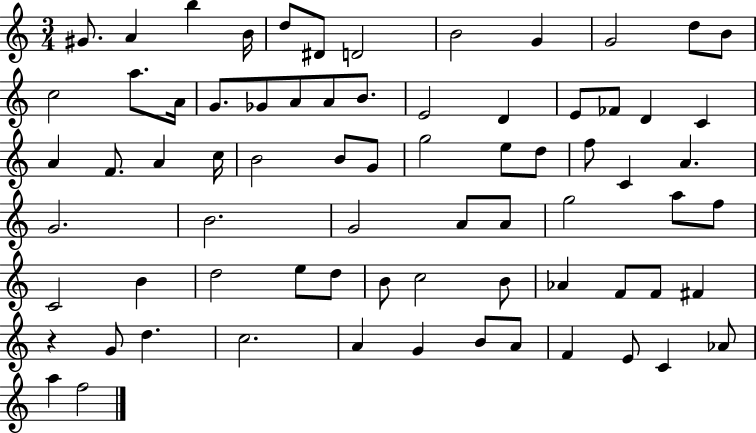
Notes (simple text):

G#4/e. A4/q B5/q B4/s D5/e D#4/e D4/h B4/h G4/q G4/h D5/e B4/e C5/h A5/e. A4/s G4/e. Gb4/e A4/e A4/e B4/e. E4/h D4/q E4/e Fb4/e D4/q C4/q A4/q F4/e. A4/q C5/s B4/h B4/e G4/e G5/h E5/e D5/e F5/e C4/q A4/q. G4/h. B4/h. G4/h A4/e A4/e G5/h A5/e F5/e C4/h B4/q D5/h E5/e D5/e B4/e C5/h B4/e Ab4/q F4/e F4/e F#4/q R/q G4/e D5/q. C5/h. A4/q G4/q B4/e A4/e F4/q E4/e C4/q Ab4/e A5/q F5/h